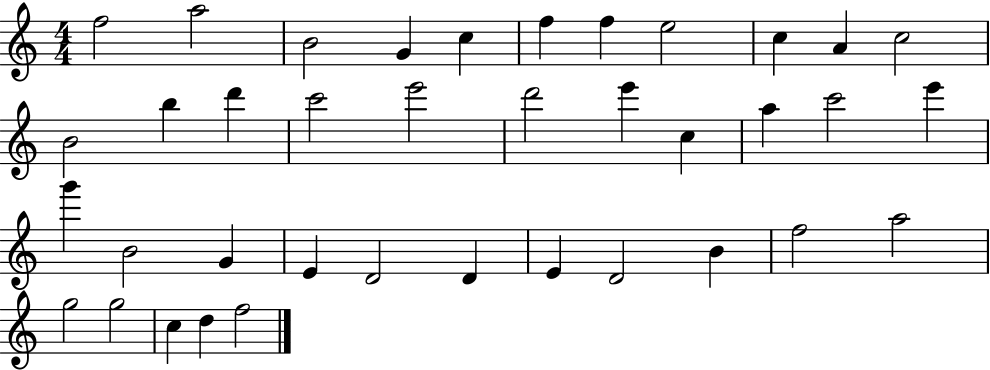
{
  \clef treble
  \numericTimeSignature
  \time 4/4
  \key c \major
  f''2 a''2 | b'2 g'4 c''4 | f''4 f''4 e''2 | c''4 a'4 c''2 | \break b'2 b''4 d'''4 | c'''2 e'''2 | d'''2 e'''4 c''4 | a''4 c'''2 e'''4 | \break g'''4 b'2 g'4 | e'4 d'2 d'4 | e'4 d'2 b'4 | f''2 a''2 | \break g''2 g''2 | c''4 d''4 f''2 | \bar "|."
}